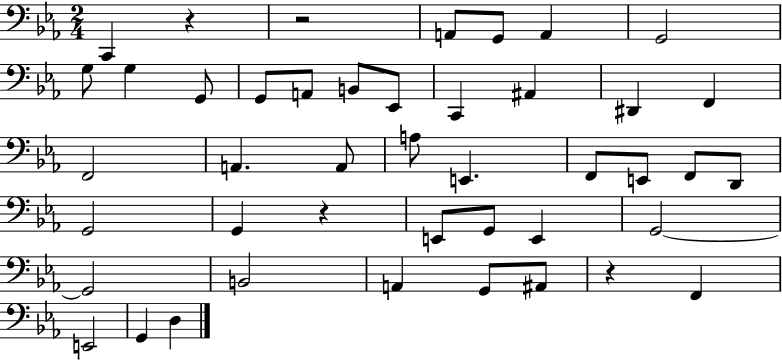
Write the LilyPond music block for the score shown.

{
  \clef bass
  \numericTimeSignature
  \time 2/4
  \key ees \major
  c,4 r4 | r2 | a,8 g,8 a,4 | g,2 | \break g8 g4 g,8 | g,8 a,8 b,8 ees,8 | c,4 ais,4 | dis,4 f,4 | \break f,2 | a,4. a,8 | a8 e,4. | f,8 e,8 f,8 d,8 | \break g,2 | g,4 r4 | e,8 g,8 e,4 | g,2~ | \break g,2 | b,2 | a,4 g,8 ais,8 | r4 f,4 | \break e,2 | g,4 d4 | \bar "|."
}